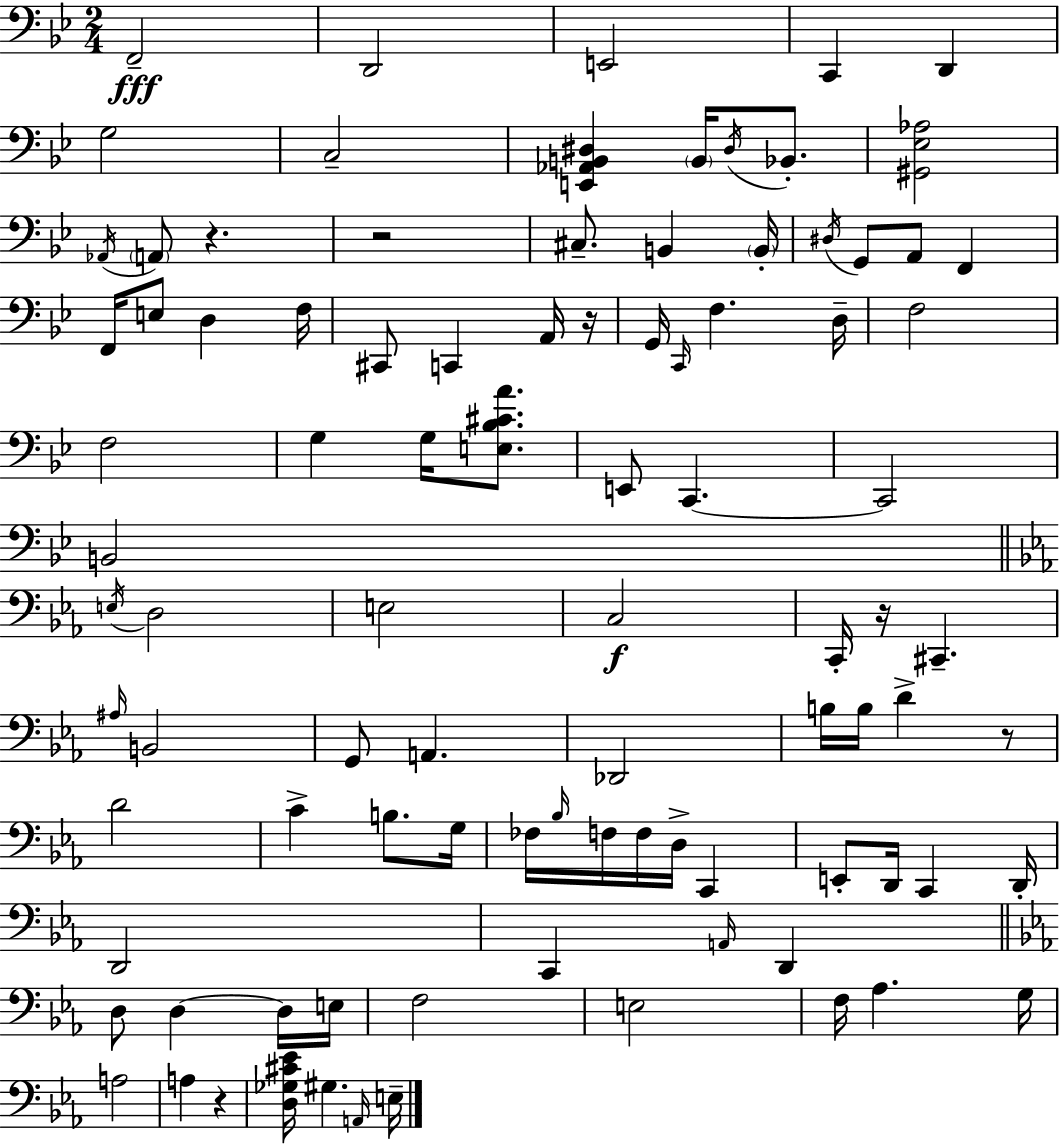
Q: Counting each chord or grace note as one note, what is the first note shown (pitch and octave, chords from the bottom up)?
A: F2